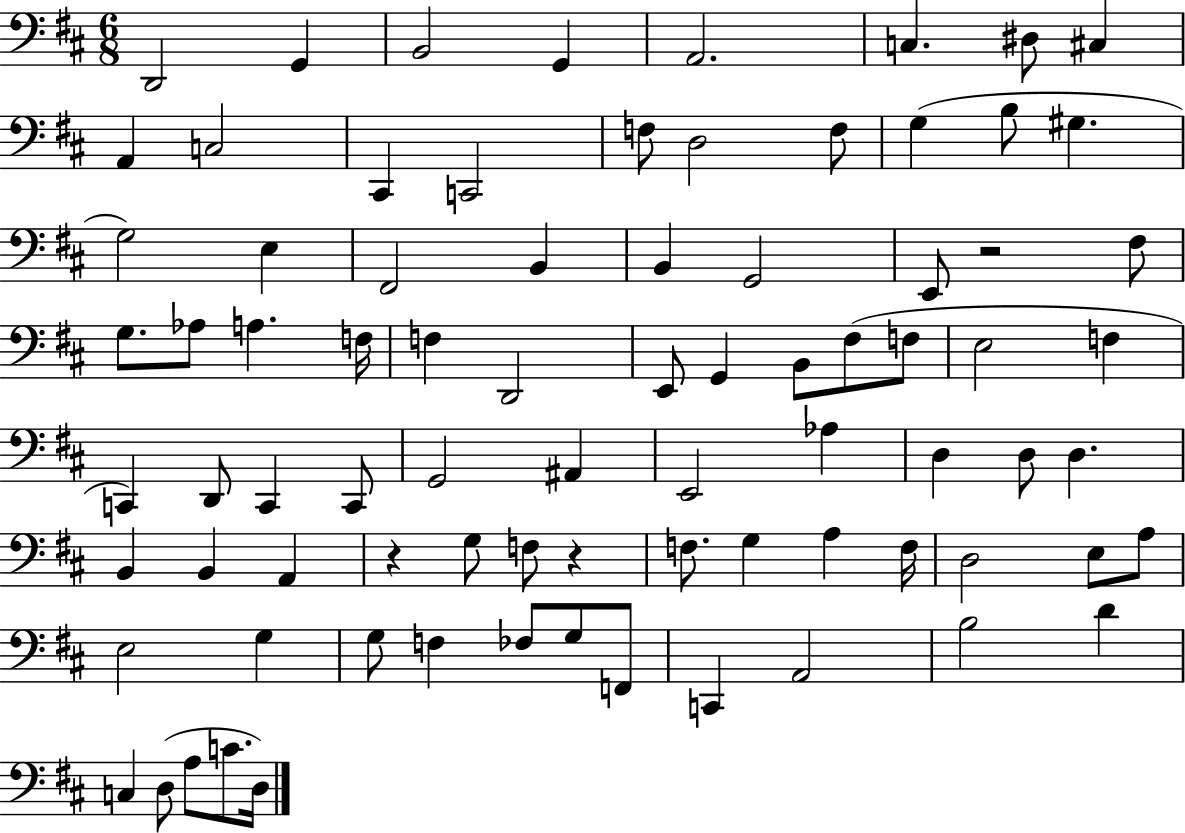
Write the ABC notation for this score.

X:1
T:
M:6/8
L:1/8
K:D clef=bass
D,,4 G,,2 | B,,4 G,,2 | A,,6 | =C,3 ^D, ^C,2 |
A,,2 =C,4 | C,,2 =C,,4 | =F, D,4 =F, | (G,2 B, ^G,3 |
G,4) E,2 | F,,4 B,,2 | B,,2 G,,4 | E,, z4 F, |
G,3/2 _A, =A,3 =F,/2 | =F,2 D,,4 | E,, G,,2 B,, (F, =F, | E,4 =F,2 |
=C,,2) D,, =C,,2 =C,, | G,,4 ^A,,2 | E,,4 _A,2 | D,2 D, D,3 |
B,,2 B,,2 A,,2 | z2 G, =F, z2 | =F,3/2 G,2 A,2 =F,/2 | D,4 E, A, |
E,4 G,2 | G, =F,2 _F, G, =F,, | =C,,2 A,,4 | B,4 D2 |
=C,2 (D, A, =C3/2 D,/2) |]